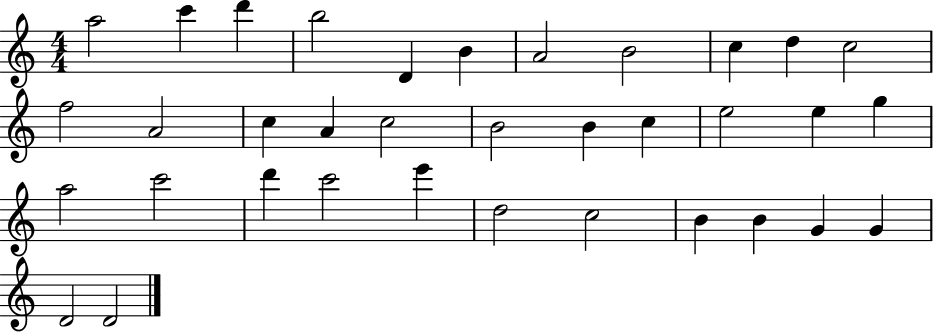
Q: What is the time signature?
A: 4/4